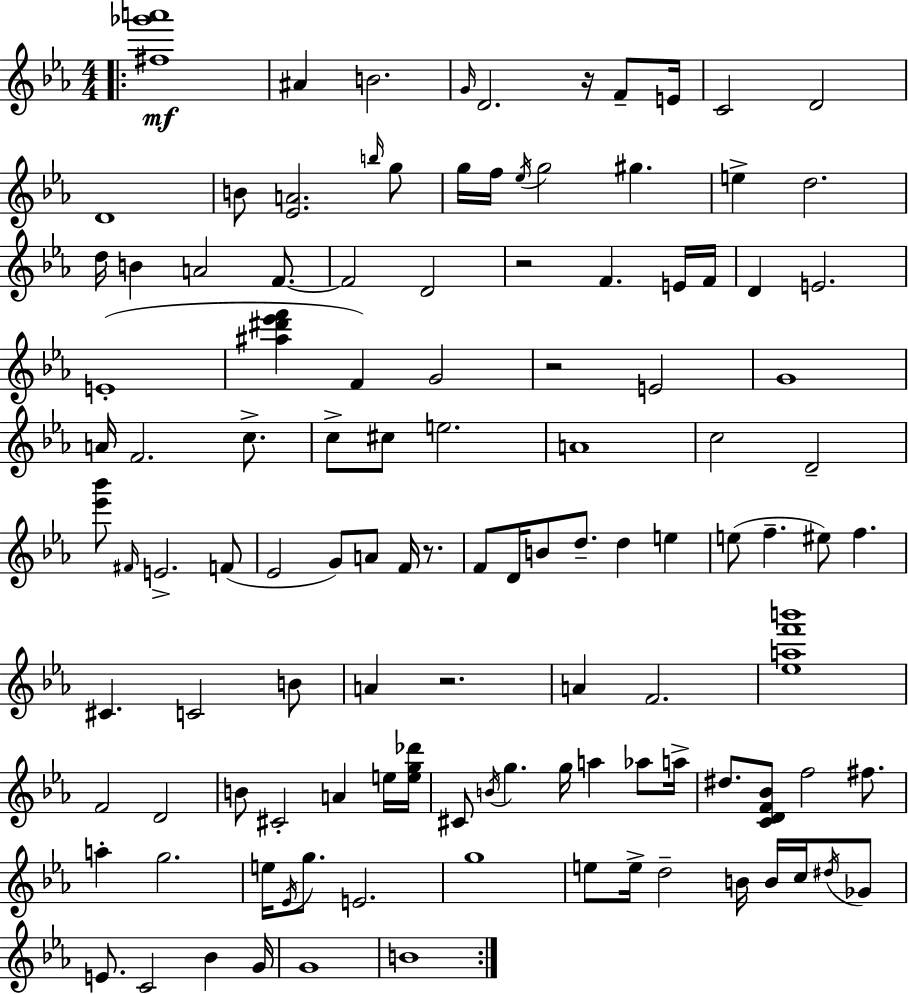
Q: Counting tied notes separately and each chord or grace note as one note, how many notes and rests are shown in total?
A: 116